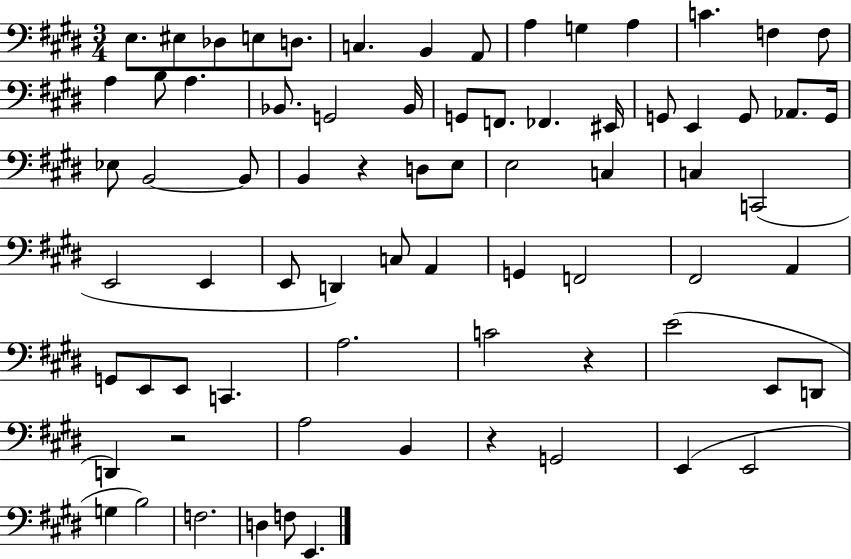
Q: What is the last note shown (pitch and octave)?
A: E2